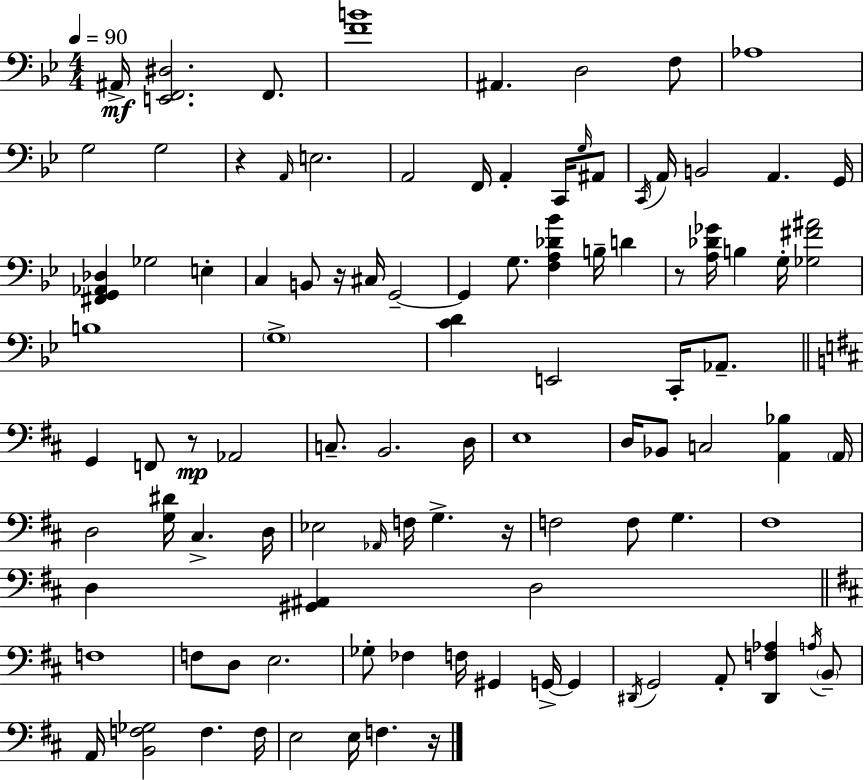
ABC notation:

X:1
T:
M:4/4
L:1/8
Q:1/4=90
K:Gm clef=bass
!mf!!accent!^A,,/2 [=E,,F,,^D,]6 F,,3/2 | [F=B]8 | ^A,,3 D,4 F, | _A,8 |
G,4 G,4 | z2 {A,,/2} =E,6 | A,,4 F,,/2 .A,,2 C,,/2 {G,/2} ^A,, | {/C,,/2} A,,/2 =B,,4 A,,3 G,,/2 |
[^F,,G,,_A,,_D,]2 _G,4 .=E,2 | C,2 =B,, z/2 ^C,/2 !tenuto!G,,4- | G,,2 G,3/2 [F,A,_DB]2 !tenuto!=B,/2 =D2 | z [A,_D_G]/2 =B,2 .=G,/2 [_G,^F^A]4 |
=B,8 | !accent!G,8 | [CD]2 =E,,4 .C,,/2 !tenuto!_A,,3/2 ||
K:Bm clef=bass
G,,2 =F,, !mp!z _A,,4 | !tenuto!=C,3/2 B,,6 D,/2 | E,8 | D,/2 _B,, =C,4 [A,,_B,]2 A,,/2 |
D,4 [G,^D]/2 !accent!C,3 =D,/2 | _E,4 {_A,,/2} =F,/2 !accent!G,3 z/2 | =F,4 =F, G,3 | F,8 |
D,2 [^G,,^A,,]2 D,4 ||
K:Bm clef=bass
=F,8 | =F, D, E,6 | ._G, _F,2 =F,/2 ^G,,2 !accent!=G,,/2- =G,,2 | {/^D,,/2} G,,4 .A,, [^D,,=F,_A,]2 {/=A,/2} !tenuto!B,, |
A,,/2 [B,,=F,_G,]4 =F,3 =F,/2 | E,4 E,/2 =F,3 z/2 |]